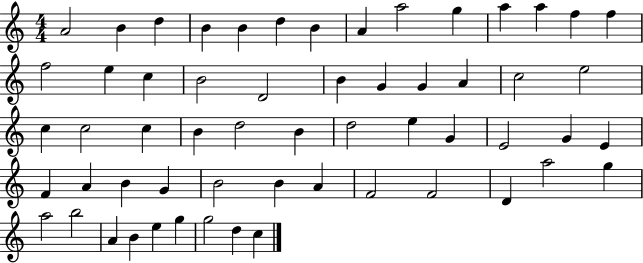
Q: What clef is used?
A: treble